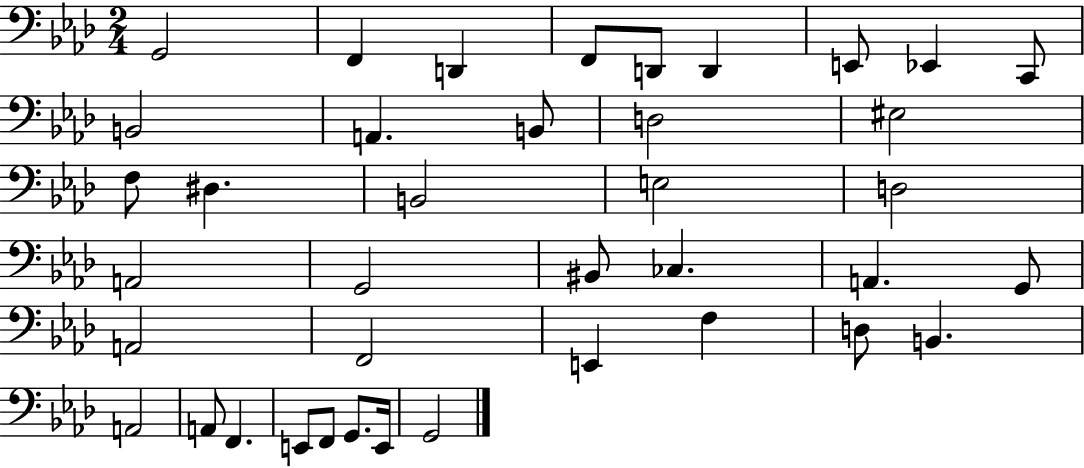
X:1
T:
M:2/4
L:1/8
K:Ab clef=bass
G,,4 | F,,2 =D,,2 | F,, =D,, =D,,2 | =E,, _E,,2 C,, |
=B,,4 | =A,,3 =B,, | =D,4 | ^E,4 |
F, ^D,3 | =B,,4 | =E,4 | =D,4 |
=A,,4 | G,,4 | ^B,, _C,3 | =A,,3 G,, |
=A,,4 | F,,4 | =E,,2 F,2 | =D, =B,,3 |
=A,,4 | =A,, F,,3 | =E,, F,, G,,3/2 =E,,/2 | G,,4 |]